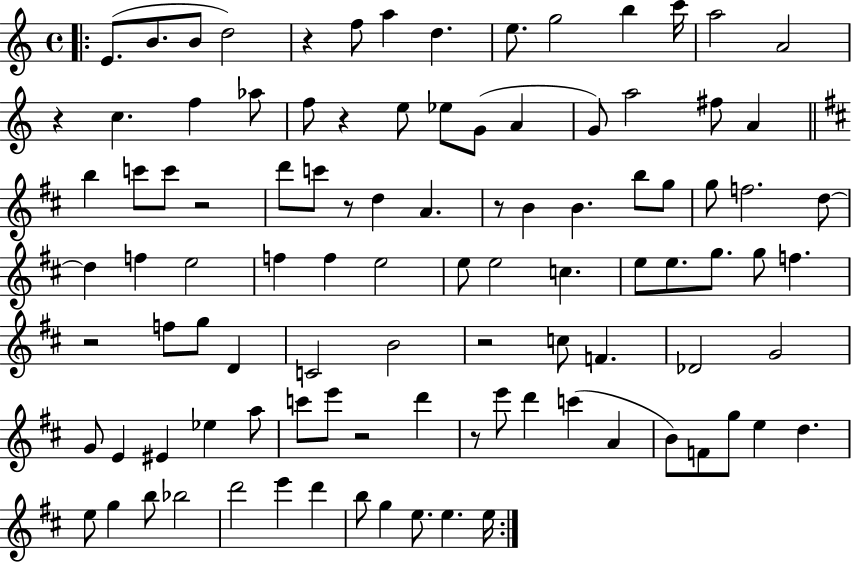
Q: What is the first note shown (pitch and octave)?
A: E4